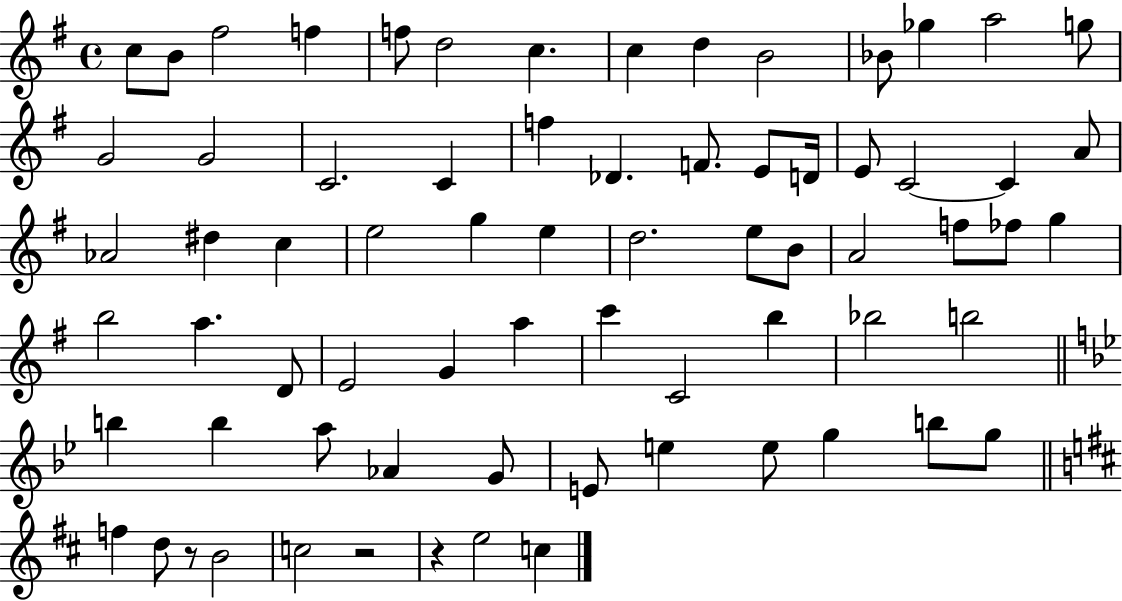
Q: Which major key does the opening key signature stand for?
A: G major